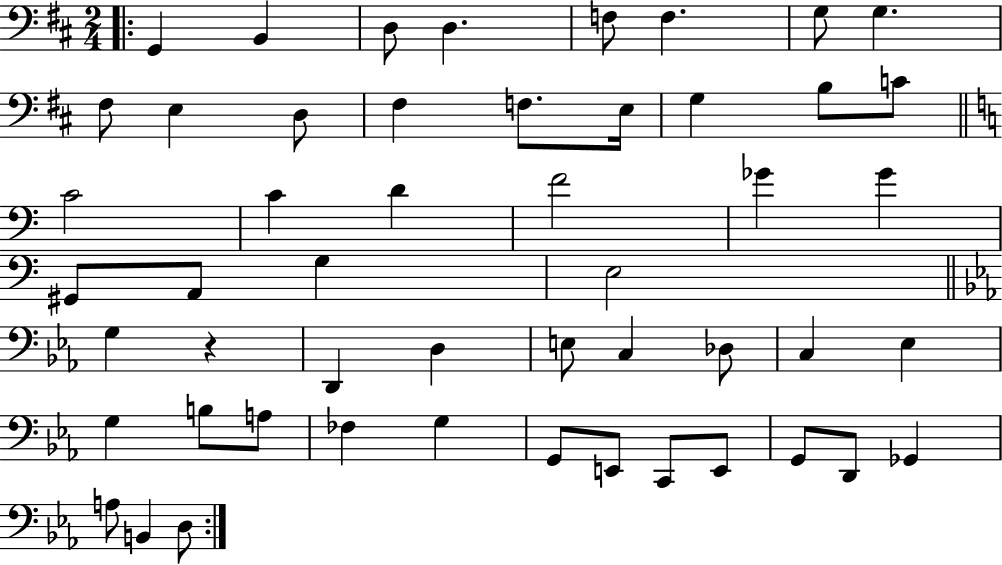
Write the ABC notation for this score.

X:1
T:
M:2/4
L:1/8
K:D clef=bass
|: G,,2 B,,2 | D, D,3 | =F, =F,3 | G, G,3 |
F, E,2 D, | F,2 =F,3/2 E,/2 | G,2 B, =C ||
K:C clef=bass
C4 | C2 D2 | F4 | _G2 _G2 |
^G,, A,, =G,2 | E,4 ||
K:Eb clef=bass
G,2 z2 | D,,2 D,2 | =E, C,2 _D, | C,2 E,2 |
G,2 =B, =A, | _F,2 G,2 | G,, =E,, C,, =E,, | G,, D,, _G,,2 |
=A, =B,,2 D, :|